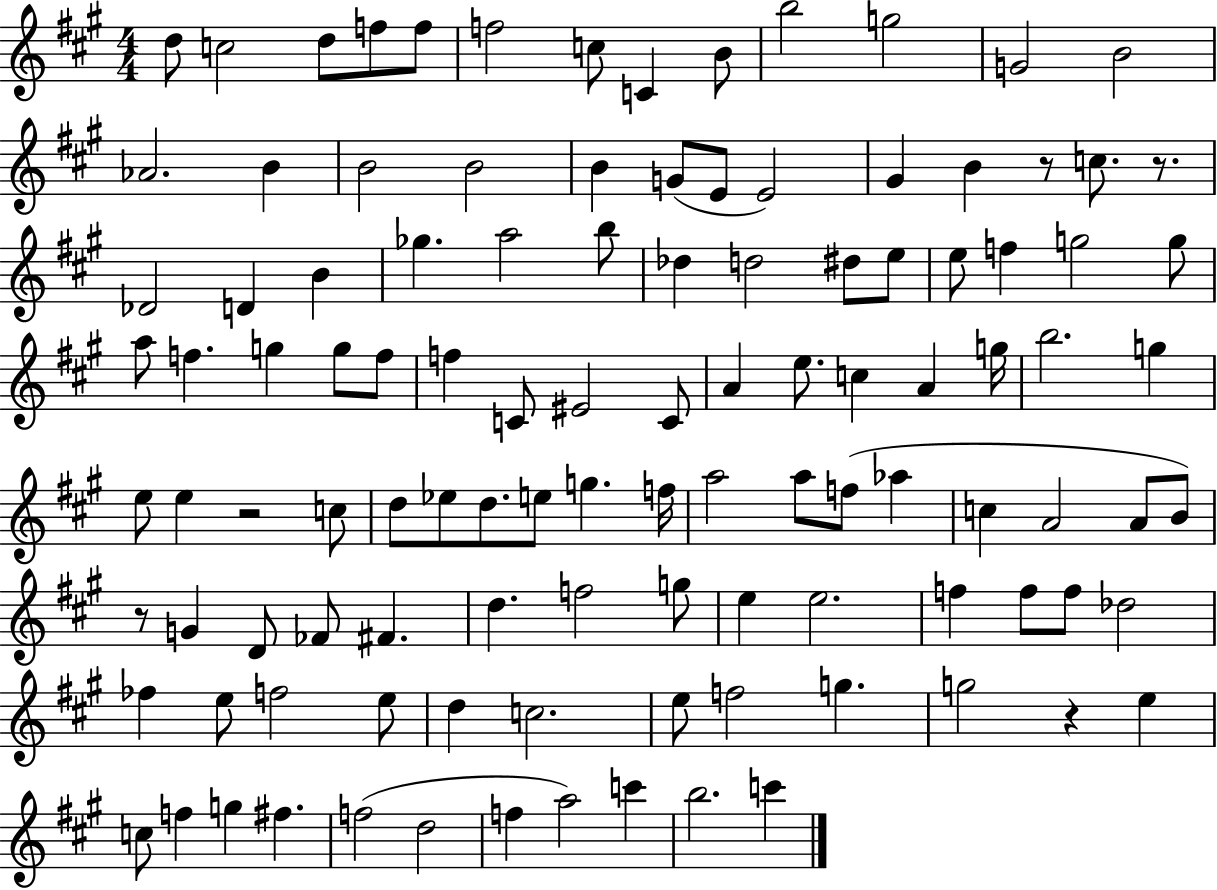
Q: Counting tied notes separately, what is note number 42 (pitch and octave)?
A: G5